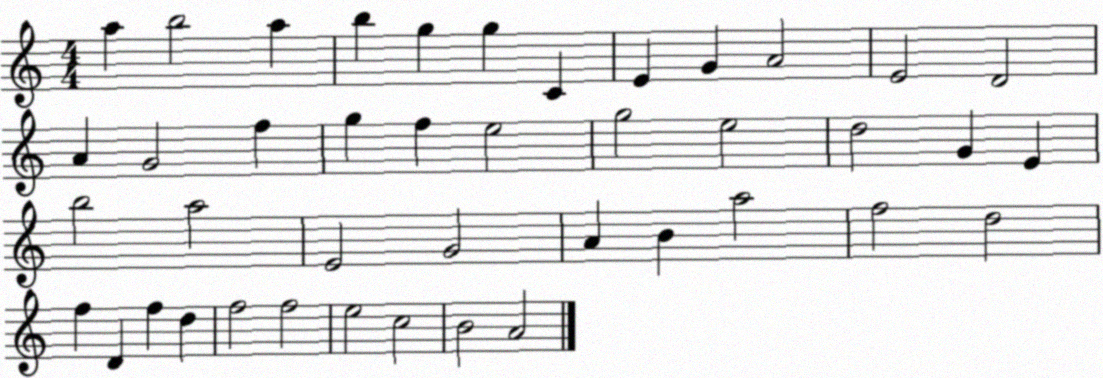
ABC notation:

X:1
T:
M:4/4
L:1/8
K:C
a2 b4 a2 | b2 g2 g2 C2 | E2 G2 A4 | E4 D4 |
A2 G4 f2 | g2 f2 e4 | g4 e4 | d4 G2 E2 |
b4 a4 | E4 G4 | A2 B2 a4 | f4 d4 |
f2 D2 f2 d2 | f4 f4 | e4 c4 | B4 A4 |]